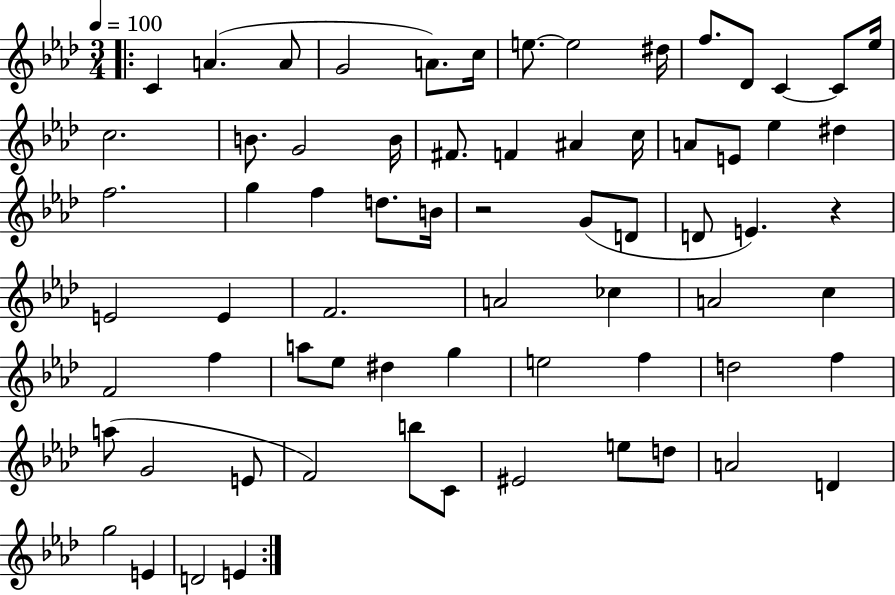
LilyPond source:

{
  \clef treble
  \numericTimeSignature
  \time 3/4
  \key aes \major
  \tempo 4 = 100
  \repeat volta 2 { \bar ".|:" c'4 a'4.( a'8 | g'2 a'8.) c''16 | e''8.~ e''2 dis''16 | f''8. des'8 c'4~ c'8 ees''16 | \break c''2. | b'8. g'2 b'16 | fis'8. f'4 ais'4 c''16 | a'8 e'8 ees''4 dis''4 | \break f''2. | g''4 f''4 d''8. b'16 | r2 g'8( d'8 | d'8 e'4.) r4 | \break e'2 e'4 | f'2. | a'2 ces''4 | a'2 c''4 | \break f'2 f''4 | a''8 ees''8 dis''4 g''4 | e''2 f''4 | d''2 f''4 | \break a''8( g'2 e'8 | f'2) b''8 c'8 | eis'2 e''8 d''8 | a'2 d'4 | \break g''2 e'4 | d'2 e'4 | }
}